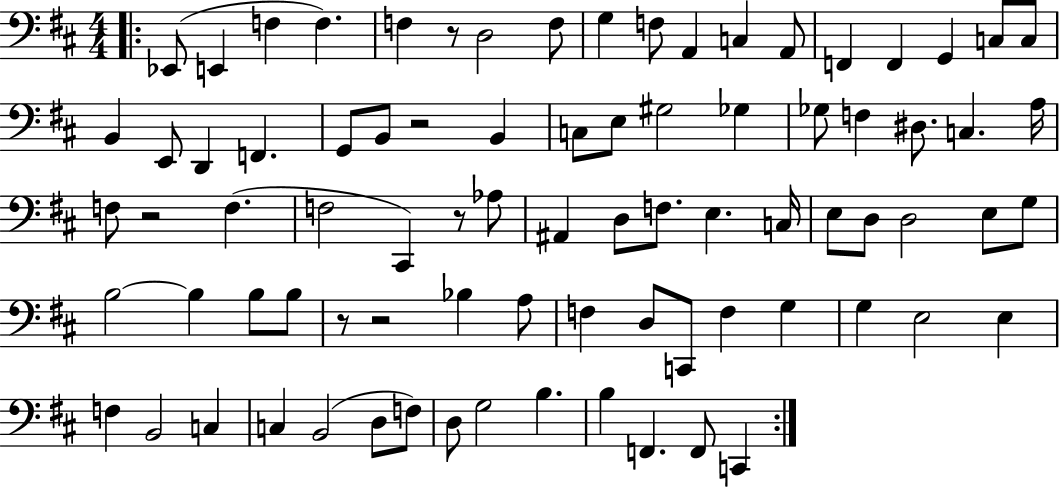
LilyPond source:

{
  \clef bass
  \numericTimeSignature
  \time 4/4
  \key d \major
  \repeat volta 2 { \bar ".|:" ees,8( e,4 f4 f4.) | f4 r8 d2 f8 | g4 f8 a,4 c4 a,8 | f,4 f,4 g,4 c8 c8 | \break b,4 e,8 d,4 f,4. | g,8 b,8 r2 b,4 | c8 e8 gis2 ges4 | ges8 f4 dis8. c4. a16 | \break f8 r2 f4.( | f2 cis,4) r8 aes8 | ais,4 d8 f8. e4. c16 | e8 d8 d2 e8 g8 | \break b2~ b4 b8 b8 | r8 r2 bes4 a8 | f4 d8 c,8 f4 g4 | g4 e2 e4 | \break f4 b,2 c4 | c4 b,2( d8 f8) | d8 g2 b4. | b4 f,4. f,8 c,4 | \break }
}